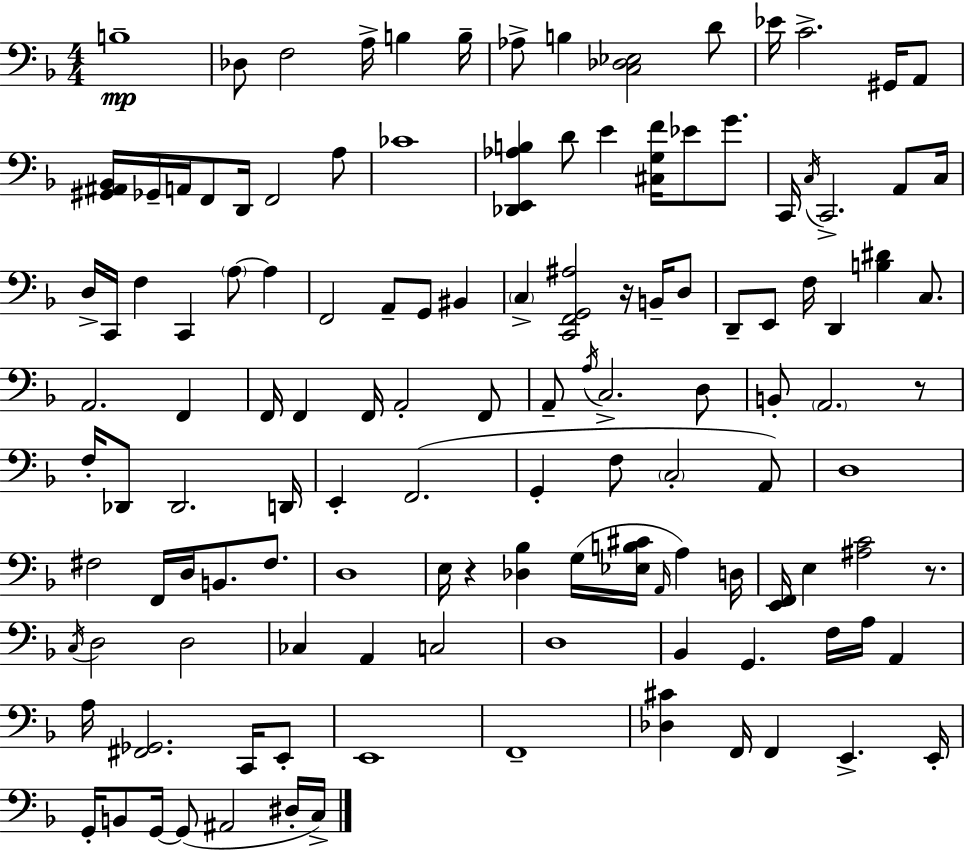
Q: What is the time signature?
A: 4/4